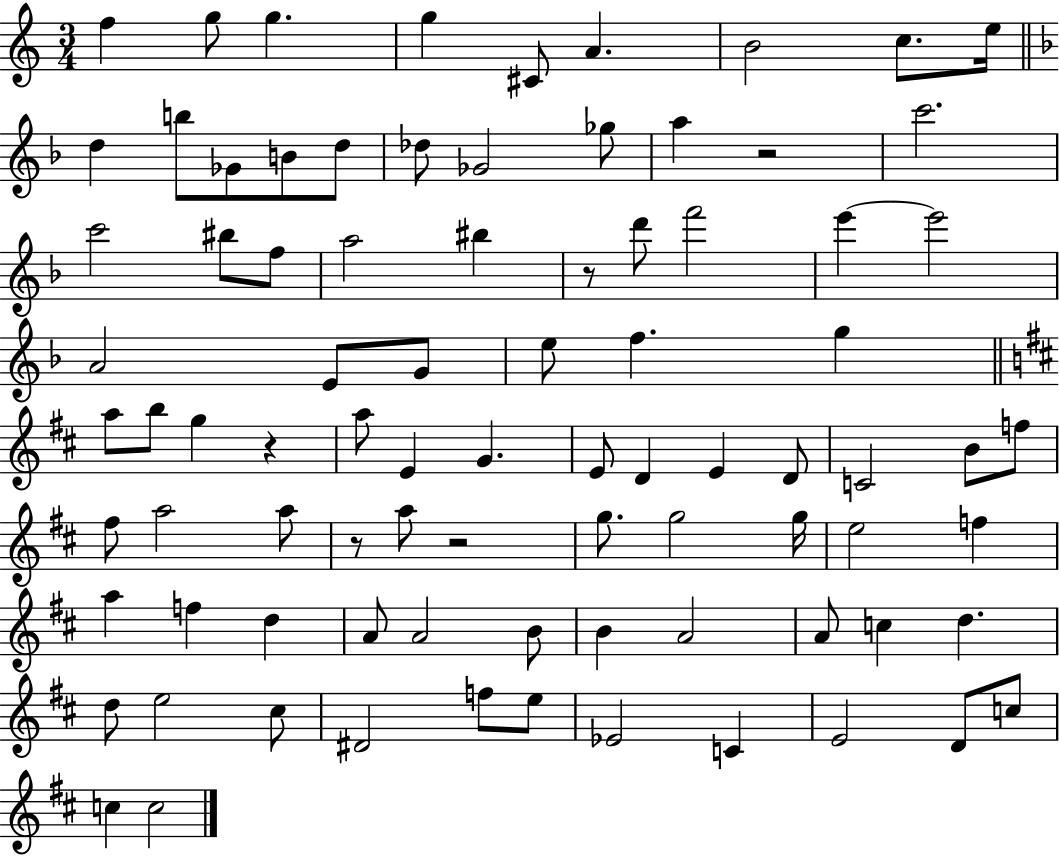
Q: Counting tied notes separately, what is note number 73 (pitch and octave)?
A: E5